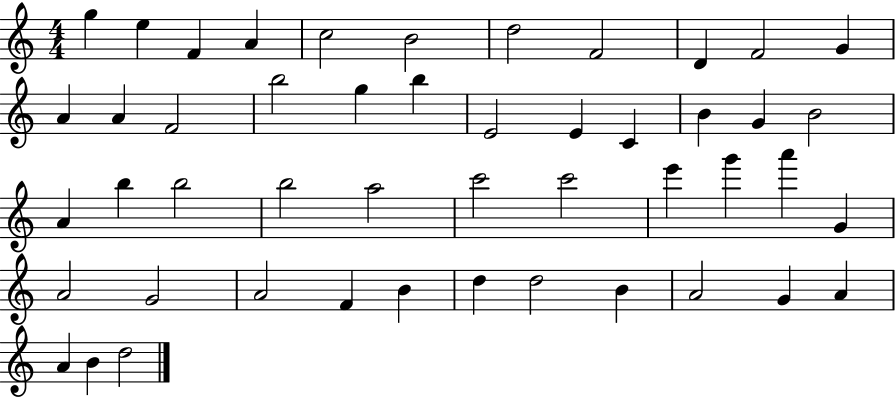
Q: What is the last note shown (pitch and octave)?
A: D5